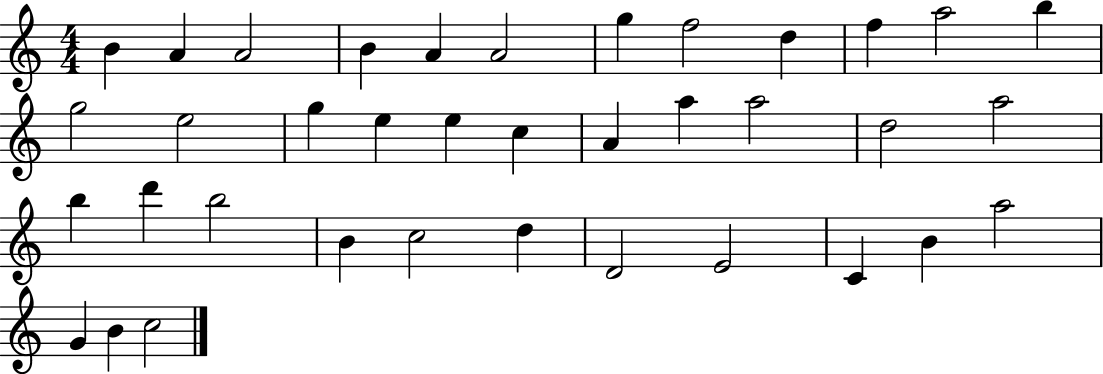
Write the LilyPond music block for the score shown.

{
  \clef treble
  \numericTimeSignature
  \time 4/4
  \key c \major
  b'4 a'4 a'2 | b'4 a'4 a'2 | g''4 f''2 d''4 | f''4 a''2 b''4 | \break g''2 e''2 | g''4 e''4 e''4 c''4 | a'4 a''4 a''2 | d''2 a''2 | \break b''4 d'''4 b''2 | b'4 c''2 d''4 | d'2 e'2 | c'4 b'4 a''2 | \break g'4 b'4 c''2 | \bar "|."
}